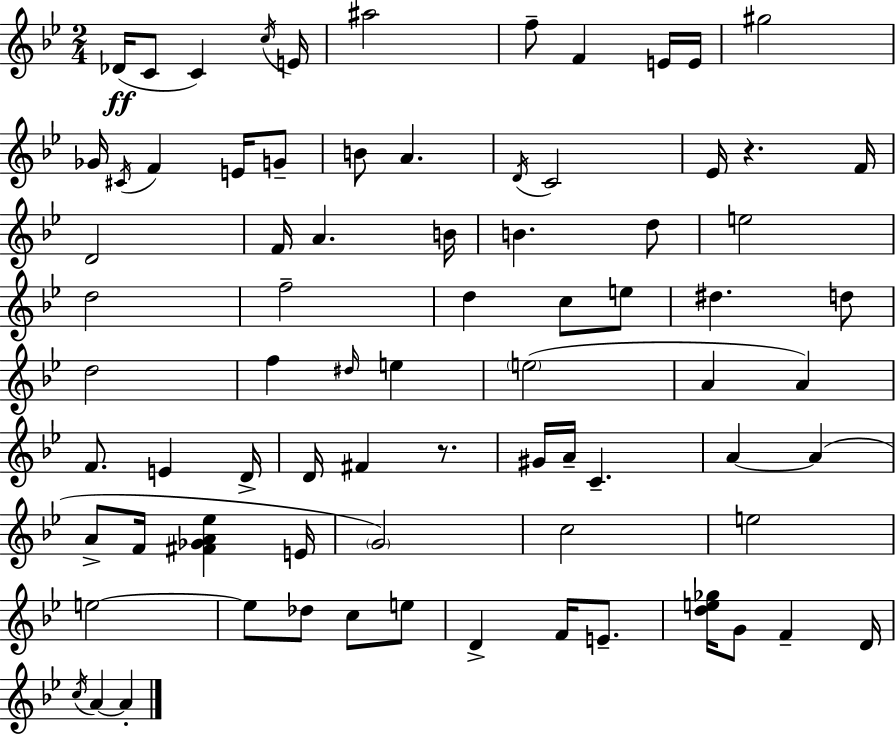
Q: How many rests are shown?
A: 2